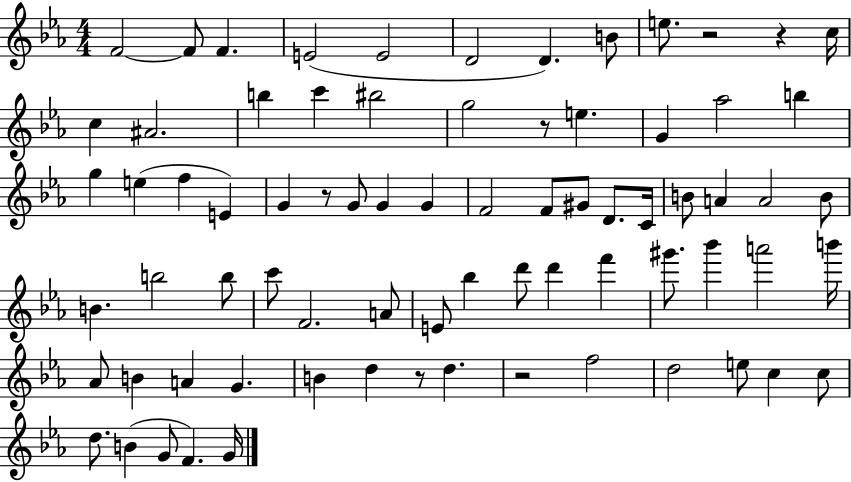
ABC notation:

X:1
T:
M:4/4
L:1/8
K:Eb
F4- F F3 | (=E4 =E4 | D4 D3) =B | =e3/2 z4 z2 c/2 |
c2 ^A6 | =b2 c'2 ^b4 | g4 z =e3 | G2 a4 =b2 |
g2 (=e2 f2 =E2) | G2 z G G2 G2 | F4 F ^G D3/2 C/2 | =B =A2 =A4 =B |
=B3 =b4 =b | c' F6 =A | =E b2 d' d'2 f'2 | ^g'3/2 b'2 =a'4 =b'/2 |
A =B2 =A2 G3 | =B2 d2 z d3 | z4 f4 | d4 =e c2 c |
d3/2 (=B2 G F3) G/2 |]